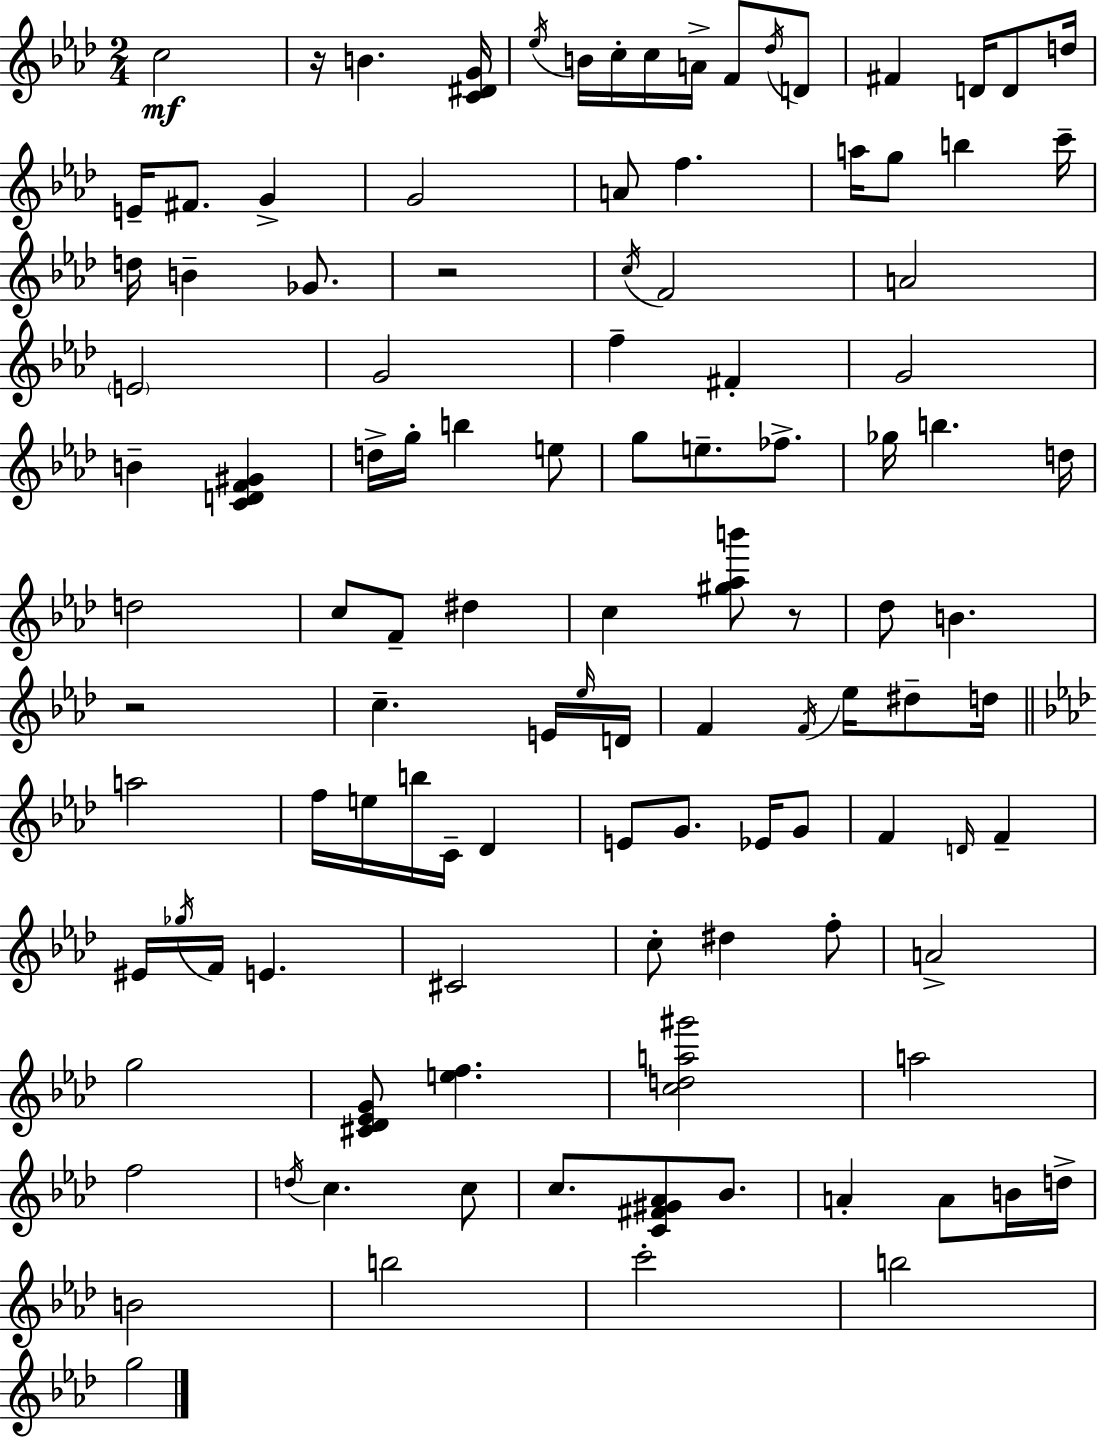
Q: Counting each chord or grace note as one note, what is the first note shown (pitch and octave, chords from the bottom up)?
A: C5